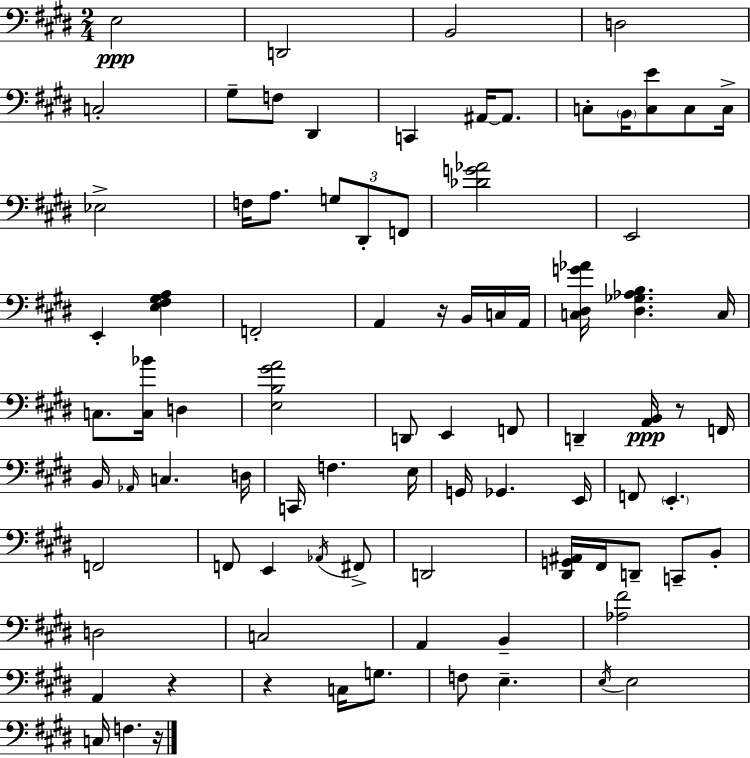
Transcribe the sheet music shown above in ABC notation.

X:1
T:
M:2/4
L:1/8
K:E clef=bass
!ppp!E,4 | =D,,4 | B,,4 | =D,4 |
.=C,4 | !tenuto!G, =F, D,,2 | =C,,2 ^A,,/2- ^A,,3/2 | .=C, B,,/2 [=C,E] =C, !accent!=C,/2 |
!accent!_E,4 | =F,/2 A,3/2 (3=G, .D,, =F,, | [_D=G_A]4 | E,,4 |
.E,,2 [E,F,G,A,]2 | .=F,,4 | A,,2 z/2 B,,/2 =C,/2 A,,/2 | [=C,D,=G_A]/2 [D,_G,_A,B,]3 =C,/2 |
=C,3/2 [=C,_B]/2 =D,2 | [E,B,GA]4 | =D,, E,,2 =F,, | !tenuto!=D,,2 !ppp![A,,B,,]/2 z =F,,/2 |
B,,/2 {_A,,/2} =C,3 =D,/2 | =C,,/2 =F,3 E,/2 | =G,,/2 _G,,3 E,,/2 | =F,, .E,,3 |
=F,,4 | =F,, E,,2 {/_A,,/2} !accent!^F,, | =D,,4 | [D,,=G,,^A,,]/2 F,,/2 !tenuto!=D,, !tenuto!=C,, .B,, |
=D,4 | =C,4 | A,,2 !tenuto!B,,2 | [_A,F]4 |
A,,2 z2 | z2 =C,/2 =G,3/2 | =F, !tenuto!E,3 | {/E,/2} E,4 |
=C,/2 =F,3 z/2 |]